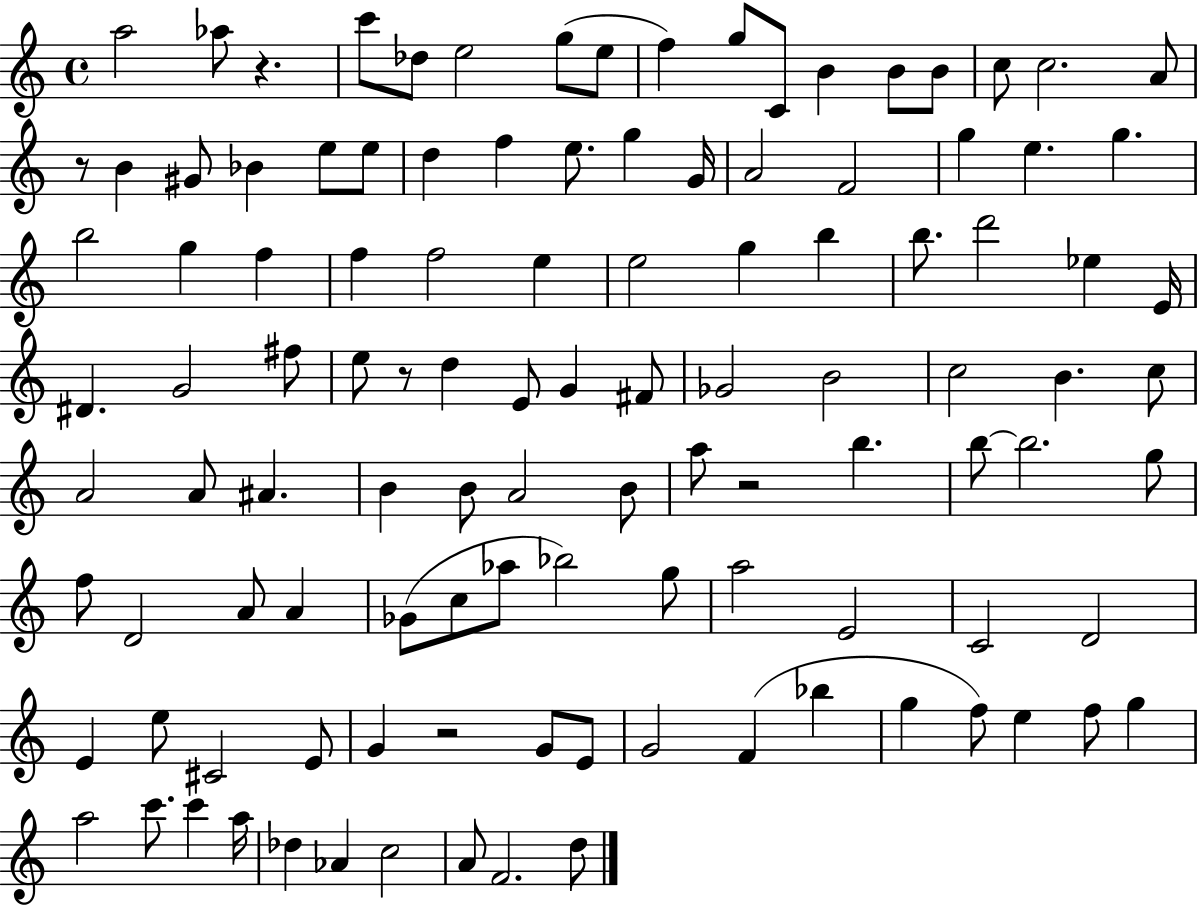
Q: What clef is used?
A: treble